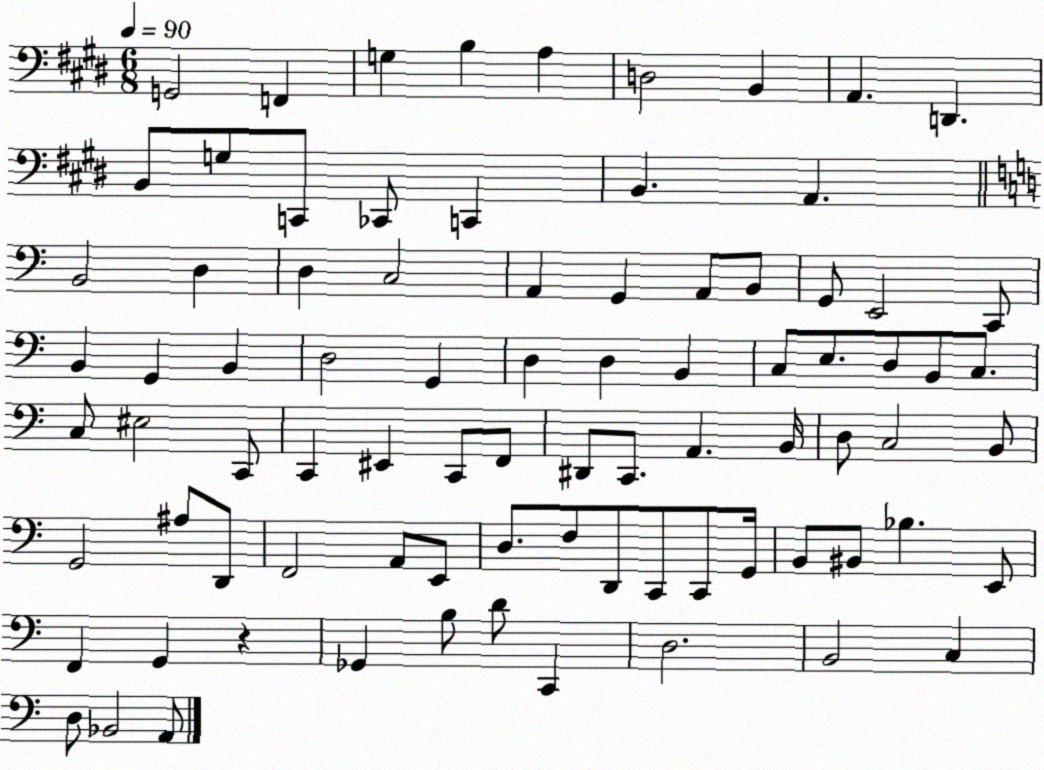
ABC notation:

X:1
T:
M:6/8
L:1/8
Q:1/4=90
K:E clef=bass
=G,,4 =F,,2 | =G,2 B,2 A,2 | =D,4 B,,2 | A,,3 =D,,3 |
B,, =G, =C,, _C,, =C,,2 | B,,3 A,,3 ||
K:C clef=bass
B,,4 D,2 | D,2 C,4 | A,,2 G,,2 A,, B,, | G,, E,,4 C,, |
B,,2 G,,2 B,,2 | D,4 G,,2 | D,2 D,2 B,,2 | C, E,3/2 D, B,, C,3/2 |
C, ^E,4 C,, | C,,2 ^E,,2 C,, F,, | ^D,, C,,3/2 A,,3 B,,/2 | D, C,4 B,, |
G,,4 ^A, D,, | F,,4 A,, E,, | D,3/2 F, D,, C,, C,, G,,/2 | B,, ^B,, _B,3 E,, |
F,,2 G,,2 z2 | _G,,2 B, D C,,2 | D,6 | B,,4 C,2 |
D, _B,,4 A,, |]